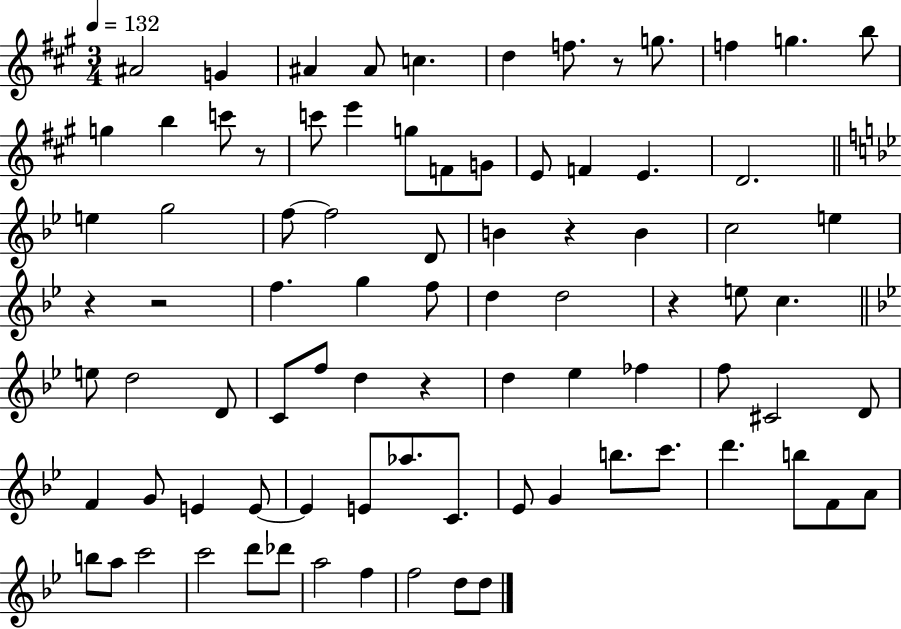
A#4/h G4/q A#4/q A#4/e C5/q. D5/q F5/e. R/e G5/e. F5/q G5/q. B5/e G5/q B5/q C6/e R/e C6/e E6/q G5/e F4/e G4/e E4/e F4/q E4/q. D4/h. E5/q G5/h F5/e F5/h D4/e B4/q R/q B4/q C5/h E5/q R/q R/h F5/q. G5/q F5/e D5/q D5/h R/q E5/e C5/q. E5/e D5/h D4/e C4/e F5/e D5/q R/q D5/q Eb5/q Fb5/q F5/e C#4/h D4/e F4/q G4/e E4/q E4/e E4/q E4/e Ab5/e. C4/e. Eb4/e G4/q B5/e. C6/e. D6/q. B5/e F4/e A4/e B5/e A5/e C6/h C6/h D6/e Db6/e A5/h F5/q F5/h D5/e D5/e